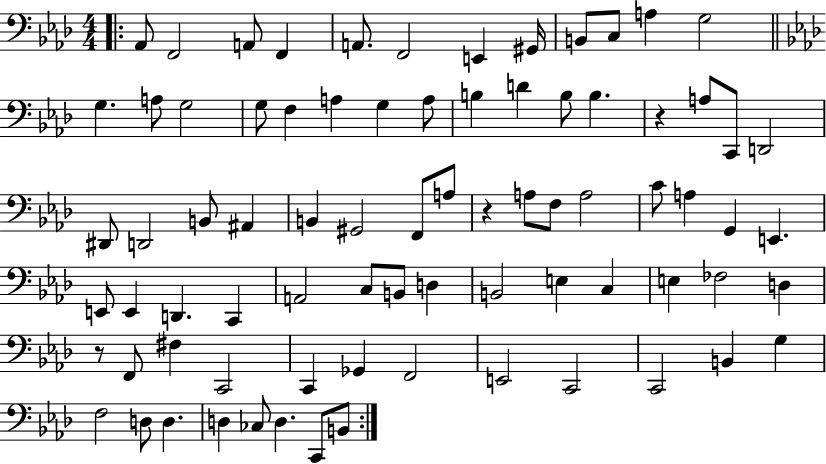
X:1
T:
M:4/4
L:1/8
K:Ab clef=bass
|: A,, F,,4 =A,, F,,2 | =A,,3/2 F,,4 =E,,2 ^G,,/2 | =B,, C, =A,2 G,4 ||
K:Ab clef=bass
G,3 =A, G,4 | G, F,2 =A,2 G,2 =A, | =B,2 =D2 =B, =B,3 | z2 =A, C,, =D,,4 |
^D,, =D,,4 =B,, ^A,,2 | =B,,2 ^G,,4 F,, =A, | z2 =A, F, =A,4 | C =A,2 G,,2 =E,,3 |
=E,, =E,,2 =D,,3 C,,2 | =A,,4 C, =B,, =D,2 | =B,,4 =E,2 C,2 | =E,2 _F,4 =D,2 |
z F,, ^F,2 C,,4 | C,,2 _G,,2 F,,4 | =E,,4 C,,4 | C,,4 =B,,2 G,2 |
F,4 =D, =D,3 | =D,2 _C, =D,3 =C,, =B,, :|